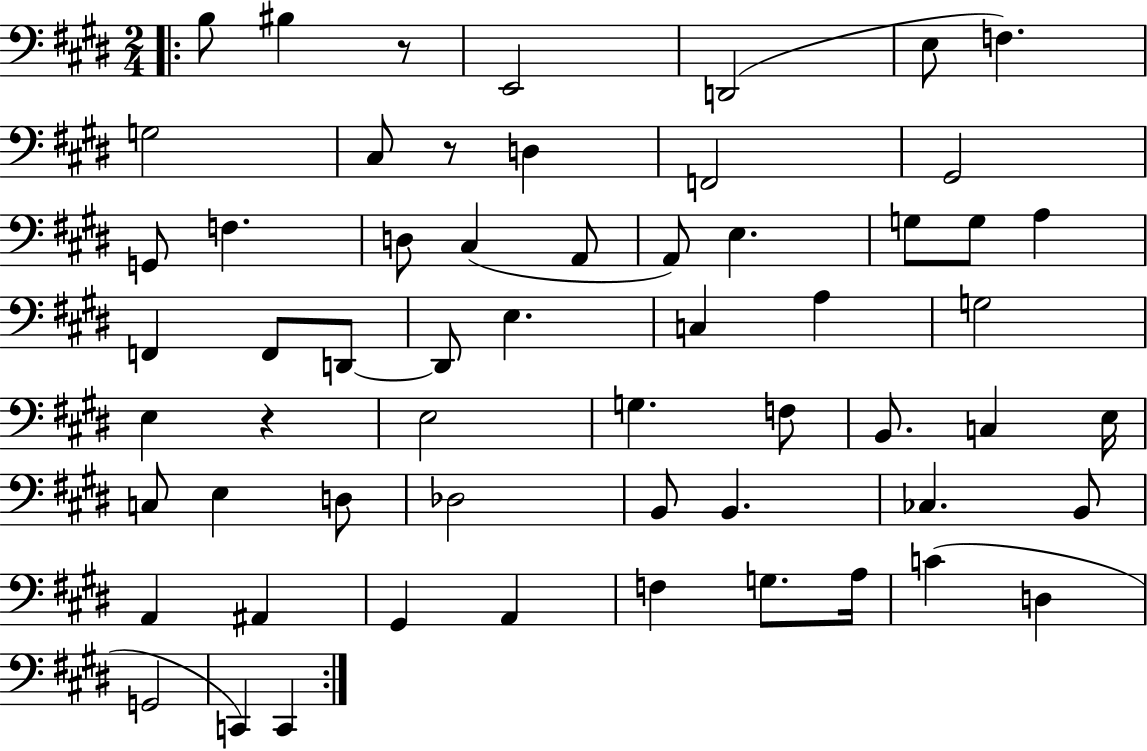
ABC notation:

X:1
T:
M:2/4
L:1/8
K:E clef=bass
|: B, ^B,2 z | E,,4 | (=D,,4 | E, =F,3) |
=G,4 | C, z =D,2 | =F,,4 | G,,4 |
=G,, =F,3 | =D, (C,2 A,, | A,,) E,3 | =G, =G, A,2 |
=F,,2 =F,, =D,,- | =D,, E,3 | =C,2 A,2 | =G,4 |
E,2 z2 | E,4 | =G,3 =F, | B,,3/2 =C,2 E,/2 |
=C, E,2 =D, | _D,4 | B,, B,,3 | _C,3 B,, |
A,,2 ^A,,2 | G,,2 A,,2 | =F,2 =G,3/2 A,/2 | (=C2 =D,2 |
=G,,4 | =C,,2) =C,,2 :|